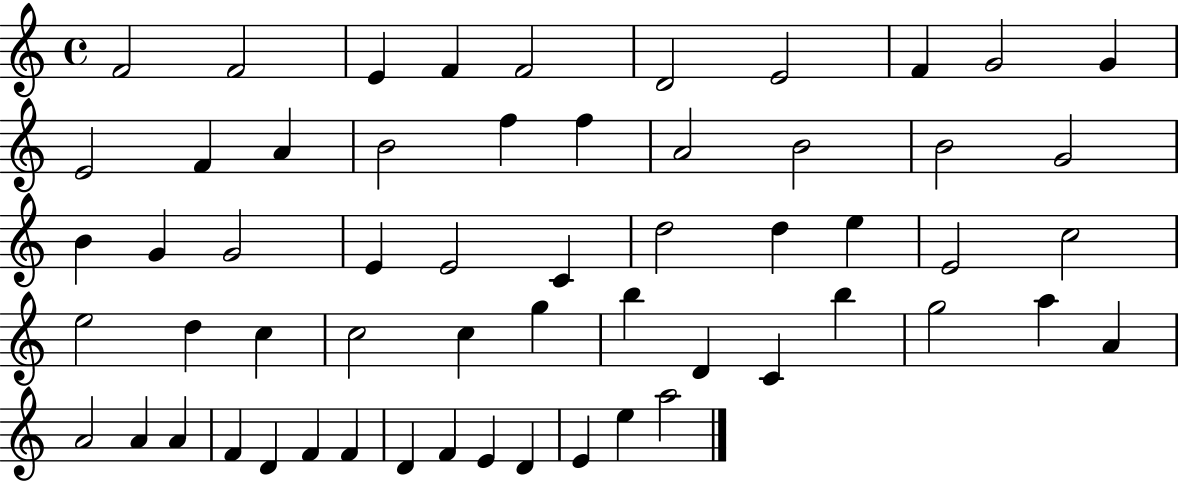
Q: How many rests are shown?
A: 0